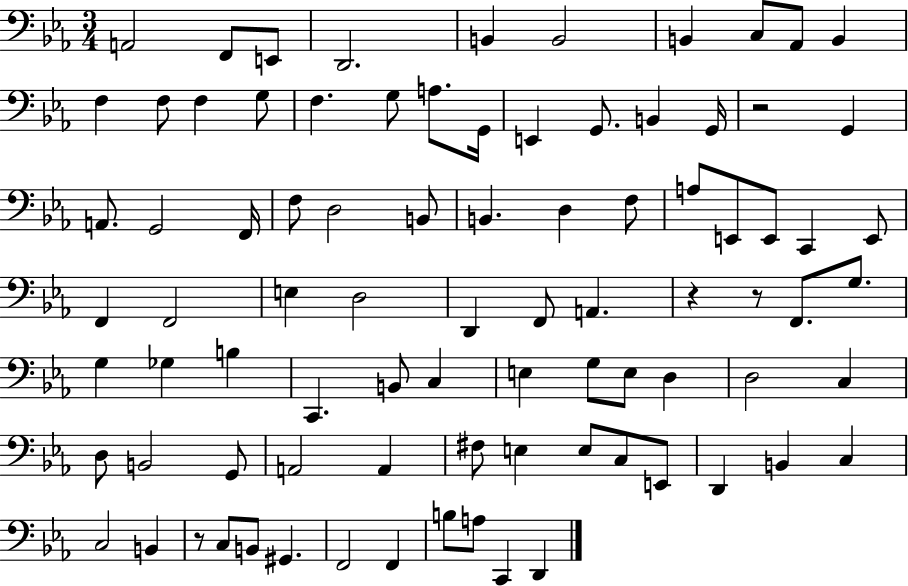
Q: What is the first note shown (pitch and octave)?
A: A2